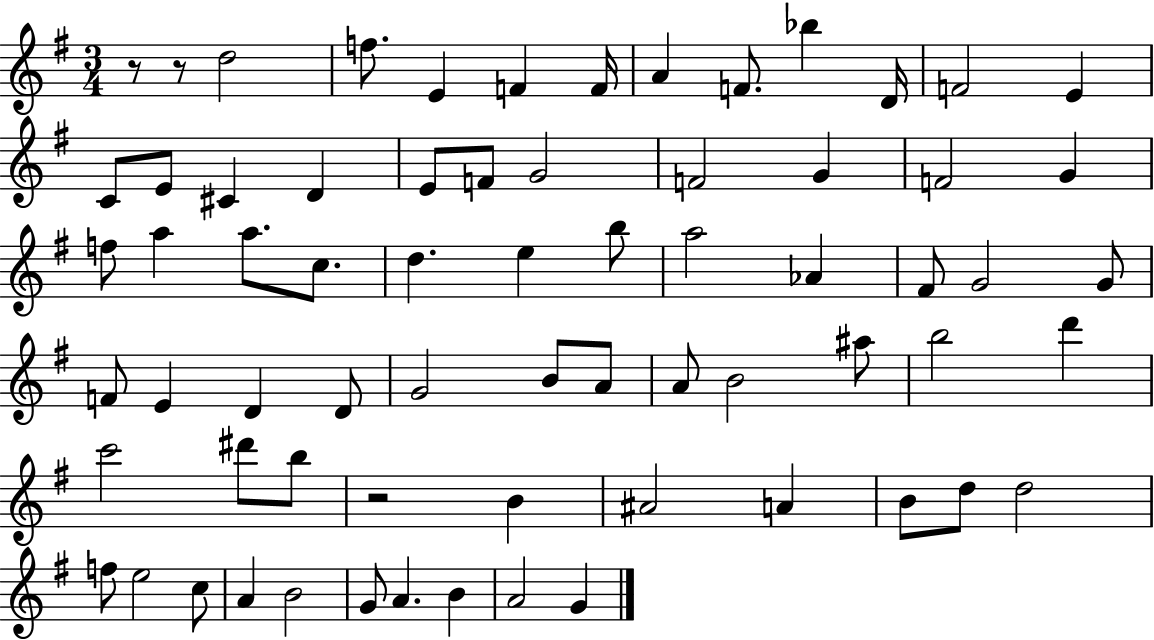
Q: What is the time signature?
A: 3/4